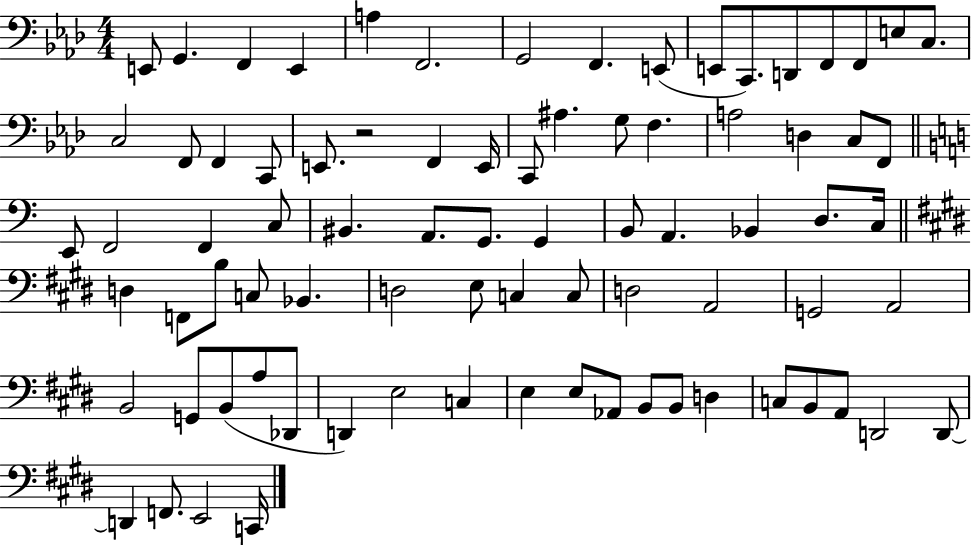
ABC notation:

X:1
T:
M:4/4
L:1/8
K:Ab clef=bass
=E,, G,,3 F,,2 =E,,2 | =A,2 F,,6 | G,,4 F,,3 (=E,, | =E,, C,,3/2) =D,, F,, F,, =E, C,3/2 |
C,4 F,, F,,2 C,, | =E,,3/2 z4 F,,2 =E,,/2 | C,, ^A,3 G, F,3 | =A,4 =D,2 C, F,, ||
K:C clef=bass
E,, F,,4 F,,2 C, | ^B,,3 A,,3/2 G,,3/2 G,,2 | B,, A,,3 _B,,2 D,3/2 C,/2 ||
K:E clef=bass
=D,2 =F,, B, =C, _B,,3 | =D,4 E, =C,2 =C, | =D,4 A,,4 | =G,,4 A,,4 |
B,,4 =G,, (B,, A, _D,, | =D,,2) E,4 =C,2 | E,2 E, _A,, B,, B,, =D,2 | =C, B,, A,, =D,,4 =D,,- |
=D,,2 =F,,3/2 E,,4 =C,,/2 |]